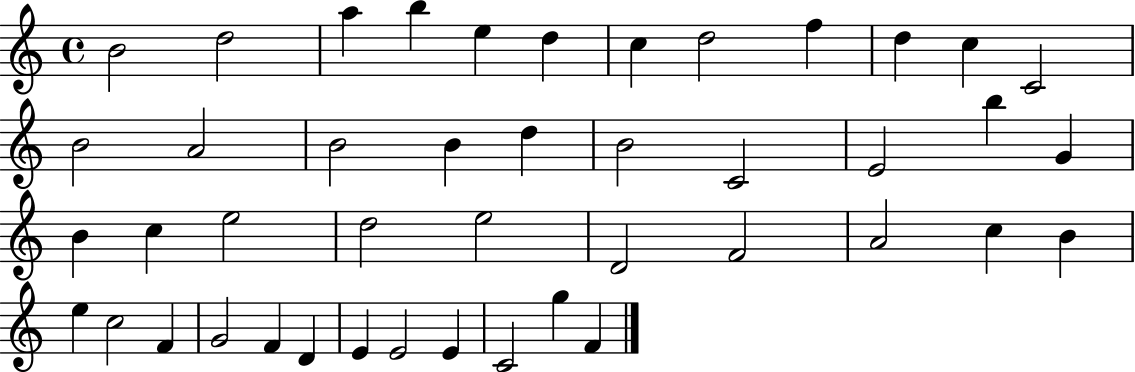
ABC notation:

X:1
T:
M:C
L:1/8
K:C
B4 d4 | a2 b2 e2 d2 | c2 d4 f2 | d2 c2 C4 |
B4 A4 | B4 B2 d2 | B4 C4 | E4 b2 G2 |
B2 c2 e4 | d4 e4 | D4 F4 | A4 c2 B2 |
e2 c4 F2 | G4 F2 D2 | E2 E4 E2 | C4 g2 F2 |]